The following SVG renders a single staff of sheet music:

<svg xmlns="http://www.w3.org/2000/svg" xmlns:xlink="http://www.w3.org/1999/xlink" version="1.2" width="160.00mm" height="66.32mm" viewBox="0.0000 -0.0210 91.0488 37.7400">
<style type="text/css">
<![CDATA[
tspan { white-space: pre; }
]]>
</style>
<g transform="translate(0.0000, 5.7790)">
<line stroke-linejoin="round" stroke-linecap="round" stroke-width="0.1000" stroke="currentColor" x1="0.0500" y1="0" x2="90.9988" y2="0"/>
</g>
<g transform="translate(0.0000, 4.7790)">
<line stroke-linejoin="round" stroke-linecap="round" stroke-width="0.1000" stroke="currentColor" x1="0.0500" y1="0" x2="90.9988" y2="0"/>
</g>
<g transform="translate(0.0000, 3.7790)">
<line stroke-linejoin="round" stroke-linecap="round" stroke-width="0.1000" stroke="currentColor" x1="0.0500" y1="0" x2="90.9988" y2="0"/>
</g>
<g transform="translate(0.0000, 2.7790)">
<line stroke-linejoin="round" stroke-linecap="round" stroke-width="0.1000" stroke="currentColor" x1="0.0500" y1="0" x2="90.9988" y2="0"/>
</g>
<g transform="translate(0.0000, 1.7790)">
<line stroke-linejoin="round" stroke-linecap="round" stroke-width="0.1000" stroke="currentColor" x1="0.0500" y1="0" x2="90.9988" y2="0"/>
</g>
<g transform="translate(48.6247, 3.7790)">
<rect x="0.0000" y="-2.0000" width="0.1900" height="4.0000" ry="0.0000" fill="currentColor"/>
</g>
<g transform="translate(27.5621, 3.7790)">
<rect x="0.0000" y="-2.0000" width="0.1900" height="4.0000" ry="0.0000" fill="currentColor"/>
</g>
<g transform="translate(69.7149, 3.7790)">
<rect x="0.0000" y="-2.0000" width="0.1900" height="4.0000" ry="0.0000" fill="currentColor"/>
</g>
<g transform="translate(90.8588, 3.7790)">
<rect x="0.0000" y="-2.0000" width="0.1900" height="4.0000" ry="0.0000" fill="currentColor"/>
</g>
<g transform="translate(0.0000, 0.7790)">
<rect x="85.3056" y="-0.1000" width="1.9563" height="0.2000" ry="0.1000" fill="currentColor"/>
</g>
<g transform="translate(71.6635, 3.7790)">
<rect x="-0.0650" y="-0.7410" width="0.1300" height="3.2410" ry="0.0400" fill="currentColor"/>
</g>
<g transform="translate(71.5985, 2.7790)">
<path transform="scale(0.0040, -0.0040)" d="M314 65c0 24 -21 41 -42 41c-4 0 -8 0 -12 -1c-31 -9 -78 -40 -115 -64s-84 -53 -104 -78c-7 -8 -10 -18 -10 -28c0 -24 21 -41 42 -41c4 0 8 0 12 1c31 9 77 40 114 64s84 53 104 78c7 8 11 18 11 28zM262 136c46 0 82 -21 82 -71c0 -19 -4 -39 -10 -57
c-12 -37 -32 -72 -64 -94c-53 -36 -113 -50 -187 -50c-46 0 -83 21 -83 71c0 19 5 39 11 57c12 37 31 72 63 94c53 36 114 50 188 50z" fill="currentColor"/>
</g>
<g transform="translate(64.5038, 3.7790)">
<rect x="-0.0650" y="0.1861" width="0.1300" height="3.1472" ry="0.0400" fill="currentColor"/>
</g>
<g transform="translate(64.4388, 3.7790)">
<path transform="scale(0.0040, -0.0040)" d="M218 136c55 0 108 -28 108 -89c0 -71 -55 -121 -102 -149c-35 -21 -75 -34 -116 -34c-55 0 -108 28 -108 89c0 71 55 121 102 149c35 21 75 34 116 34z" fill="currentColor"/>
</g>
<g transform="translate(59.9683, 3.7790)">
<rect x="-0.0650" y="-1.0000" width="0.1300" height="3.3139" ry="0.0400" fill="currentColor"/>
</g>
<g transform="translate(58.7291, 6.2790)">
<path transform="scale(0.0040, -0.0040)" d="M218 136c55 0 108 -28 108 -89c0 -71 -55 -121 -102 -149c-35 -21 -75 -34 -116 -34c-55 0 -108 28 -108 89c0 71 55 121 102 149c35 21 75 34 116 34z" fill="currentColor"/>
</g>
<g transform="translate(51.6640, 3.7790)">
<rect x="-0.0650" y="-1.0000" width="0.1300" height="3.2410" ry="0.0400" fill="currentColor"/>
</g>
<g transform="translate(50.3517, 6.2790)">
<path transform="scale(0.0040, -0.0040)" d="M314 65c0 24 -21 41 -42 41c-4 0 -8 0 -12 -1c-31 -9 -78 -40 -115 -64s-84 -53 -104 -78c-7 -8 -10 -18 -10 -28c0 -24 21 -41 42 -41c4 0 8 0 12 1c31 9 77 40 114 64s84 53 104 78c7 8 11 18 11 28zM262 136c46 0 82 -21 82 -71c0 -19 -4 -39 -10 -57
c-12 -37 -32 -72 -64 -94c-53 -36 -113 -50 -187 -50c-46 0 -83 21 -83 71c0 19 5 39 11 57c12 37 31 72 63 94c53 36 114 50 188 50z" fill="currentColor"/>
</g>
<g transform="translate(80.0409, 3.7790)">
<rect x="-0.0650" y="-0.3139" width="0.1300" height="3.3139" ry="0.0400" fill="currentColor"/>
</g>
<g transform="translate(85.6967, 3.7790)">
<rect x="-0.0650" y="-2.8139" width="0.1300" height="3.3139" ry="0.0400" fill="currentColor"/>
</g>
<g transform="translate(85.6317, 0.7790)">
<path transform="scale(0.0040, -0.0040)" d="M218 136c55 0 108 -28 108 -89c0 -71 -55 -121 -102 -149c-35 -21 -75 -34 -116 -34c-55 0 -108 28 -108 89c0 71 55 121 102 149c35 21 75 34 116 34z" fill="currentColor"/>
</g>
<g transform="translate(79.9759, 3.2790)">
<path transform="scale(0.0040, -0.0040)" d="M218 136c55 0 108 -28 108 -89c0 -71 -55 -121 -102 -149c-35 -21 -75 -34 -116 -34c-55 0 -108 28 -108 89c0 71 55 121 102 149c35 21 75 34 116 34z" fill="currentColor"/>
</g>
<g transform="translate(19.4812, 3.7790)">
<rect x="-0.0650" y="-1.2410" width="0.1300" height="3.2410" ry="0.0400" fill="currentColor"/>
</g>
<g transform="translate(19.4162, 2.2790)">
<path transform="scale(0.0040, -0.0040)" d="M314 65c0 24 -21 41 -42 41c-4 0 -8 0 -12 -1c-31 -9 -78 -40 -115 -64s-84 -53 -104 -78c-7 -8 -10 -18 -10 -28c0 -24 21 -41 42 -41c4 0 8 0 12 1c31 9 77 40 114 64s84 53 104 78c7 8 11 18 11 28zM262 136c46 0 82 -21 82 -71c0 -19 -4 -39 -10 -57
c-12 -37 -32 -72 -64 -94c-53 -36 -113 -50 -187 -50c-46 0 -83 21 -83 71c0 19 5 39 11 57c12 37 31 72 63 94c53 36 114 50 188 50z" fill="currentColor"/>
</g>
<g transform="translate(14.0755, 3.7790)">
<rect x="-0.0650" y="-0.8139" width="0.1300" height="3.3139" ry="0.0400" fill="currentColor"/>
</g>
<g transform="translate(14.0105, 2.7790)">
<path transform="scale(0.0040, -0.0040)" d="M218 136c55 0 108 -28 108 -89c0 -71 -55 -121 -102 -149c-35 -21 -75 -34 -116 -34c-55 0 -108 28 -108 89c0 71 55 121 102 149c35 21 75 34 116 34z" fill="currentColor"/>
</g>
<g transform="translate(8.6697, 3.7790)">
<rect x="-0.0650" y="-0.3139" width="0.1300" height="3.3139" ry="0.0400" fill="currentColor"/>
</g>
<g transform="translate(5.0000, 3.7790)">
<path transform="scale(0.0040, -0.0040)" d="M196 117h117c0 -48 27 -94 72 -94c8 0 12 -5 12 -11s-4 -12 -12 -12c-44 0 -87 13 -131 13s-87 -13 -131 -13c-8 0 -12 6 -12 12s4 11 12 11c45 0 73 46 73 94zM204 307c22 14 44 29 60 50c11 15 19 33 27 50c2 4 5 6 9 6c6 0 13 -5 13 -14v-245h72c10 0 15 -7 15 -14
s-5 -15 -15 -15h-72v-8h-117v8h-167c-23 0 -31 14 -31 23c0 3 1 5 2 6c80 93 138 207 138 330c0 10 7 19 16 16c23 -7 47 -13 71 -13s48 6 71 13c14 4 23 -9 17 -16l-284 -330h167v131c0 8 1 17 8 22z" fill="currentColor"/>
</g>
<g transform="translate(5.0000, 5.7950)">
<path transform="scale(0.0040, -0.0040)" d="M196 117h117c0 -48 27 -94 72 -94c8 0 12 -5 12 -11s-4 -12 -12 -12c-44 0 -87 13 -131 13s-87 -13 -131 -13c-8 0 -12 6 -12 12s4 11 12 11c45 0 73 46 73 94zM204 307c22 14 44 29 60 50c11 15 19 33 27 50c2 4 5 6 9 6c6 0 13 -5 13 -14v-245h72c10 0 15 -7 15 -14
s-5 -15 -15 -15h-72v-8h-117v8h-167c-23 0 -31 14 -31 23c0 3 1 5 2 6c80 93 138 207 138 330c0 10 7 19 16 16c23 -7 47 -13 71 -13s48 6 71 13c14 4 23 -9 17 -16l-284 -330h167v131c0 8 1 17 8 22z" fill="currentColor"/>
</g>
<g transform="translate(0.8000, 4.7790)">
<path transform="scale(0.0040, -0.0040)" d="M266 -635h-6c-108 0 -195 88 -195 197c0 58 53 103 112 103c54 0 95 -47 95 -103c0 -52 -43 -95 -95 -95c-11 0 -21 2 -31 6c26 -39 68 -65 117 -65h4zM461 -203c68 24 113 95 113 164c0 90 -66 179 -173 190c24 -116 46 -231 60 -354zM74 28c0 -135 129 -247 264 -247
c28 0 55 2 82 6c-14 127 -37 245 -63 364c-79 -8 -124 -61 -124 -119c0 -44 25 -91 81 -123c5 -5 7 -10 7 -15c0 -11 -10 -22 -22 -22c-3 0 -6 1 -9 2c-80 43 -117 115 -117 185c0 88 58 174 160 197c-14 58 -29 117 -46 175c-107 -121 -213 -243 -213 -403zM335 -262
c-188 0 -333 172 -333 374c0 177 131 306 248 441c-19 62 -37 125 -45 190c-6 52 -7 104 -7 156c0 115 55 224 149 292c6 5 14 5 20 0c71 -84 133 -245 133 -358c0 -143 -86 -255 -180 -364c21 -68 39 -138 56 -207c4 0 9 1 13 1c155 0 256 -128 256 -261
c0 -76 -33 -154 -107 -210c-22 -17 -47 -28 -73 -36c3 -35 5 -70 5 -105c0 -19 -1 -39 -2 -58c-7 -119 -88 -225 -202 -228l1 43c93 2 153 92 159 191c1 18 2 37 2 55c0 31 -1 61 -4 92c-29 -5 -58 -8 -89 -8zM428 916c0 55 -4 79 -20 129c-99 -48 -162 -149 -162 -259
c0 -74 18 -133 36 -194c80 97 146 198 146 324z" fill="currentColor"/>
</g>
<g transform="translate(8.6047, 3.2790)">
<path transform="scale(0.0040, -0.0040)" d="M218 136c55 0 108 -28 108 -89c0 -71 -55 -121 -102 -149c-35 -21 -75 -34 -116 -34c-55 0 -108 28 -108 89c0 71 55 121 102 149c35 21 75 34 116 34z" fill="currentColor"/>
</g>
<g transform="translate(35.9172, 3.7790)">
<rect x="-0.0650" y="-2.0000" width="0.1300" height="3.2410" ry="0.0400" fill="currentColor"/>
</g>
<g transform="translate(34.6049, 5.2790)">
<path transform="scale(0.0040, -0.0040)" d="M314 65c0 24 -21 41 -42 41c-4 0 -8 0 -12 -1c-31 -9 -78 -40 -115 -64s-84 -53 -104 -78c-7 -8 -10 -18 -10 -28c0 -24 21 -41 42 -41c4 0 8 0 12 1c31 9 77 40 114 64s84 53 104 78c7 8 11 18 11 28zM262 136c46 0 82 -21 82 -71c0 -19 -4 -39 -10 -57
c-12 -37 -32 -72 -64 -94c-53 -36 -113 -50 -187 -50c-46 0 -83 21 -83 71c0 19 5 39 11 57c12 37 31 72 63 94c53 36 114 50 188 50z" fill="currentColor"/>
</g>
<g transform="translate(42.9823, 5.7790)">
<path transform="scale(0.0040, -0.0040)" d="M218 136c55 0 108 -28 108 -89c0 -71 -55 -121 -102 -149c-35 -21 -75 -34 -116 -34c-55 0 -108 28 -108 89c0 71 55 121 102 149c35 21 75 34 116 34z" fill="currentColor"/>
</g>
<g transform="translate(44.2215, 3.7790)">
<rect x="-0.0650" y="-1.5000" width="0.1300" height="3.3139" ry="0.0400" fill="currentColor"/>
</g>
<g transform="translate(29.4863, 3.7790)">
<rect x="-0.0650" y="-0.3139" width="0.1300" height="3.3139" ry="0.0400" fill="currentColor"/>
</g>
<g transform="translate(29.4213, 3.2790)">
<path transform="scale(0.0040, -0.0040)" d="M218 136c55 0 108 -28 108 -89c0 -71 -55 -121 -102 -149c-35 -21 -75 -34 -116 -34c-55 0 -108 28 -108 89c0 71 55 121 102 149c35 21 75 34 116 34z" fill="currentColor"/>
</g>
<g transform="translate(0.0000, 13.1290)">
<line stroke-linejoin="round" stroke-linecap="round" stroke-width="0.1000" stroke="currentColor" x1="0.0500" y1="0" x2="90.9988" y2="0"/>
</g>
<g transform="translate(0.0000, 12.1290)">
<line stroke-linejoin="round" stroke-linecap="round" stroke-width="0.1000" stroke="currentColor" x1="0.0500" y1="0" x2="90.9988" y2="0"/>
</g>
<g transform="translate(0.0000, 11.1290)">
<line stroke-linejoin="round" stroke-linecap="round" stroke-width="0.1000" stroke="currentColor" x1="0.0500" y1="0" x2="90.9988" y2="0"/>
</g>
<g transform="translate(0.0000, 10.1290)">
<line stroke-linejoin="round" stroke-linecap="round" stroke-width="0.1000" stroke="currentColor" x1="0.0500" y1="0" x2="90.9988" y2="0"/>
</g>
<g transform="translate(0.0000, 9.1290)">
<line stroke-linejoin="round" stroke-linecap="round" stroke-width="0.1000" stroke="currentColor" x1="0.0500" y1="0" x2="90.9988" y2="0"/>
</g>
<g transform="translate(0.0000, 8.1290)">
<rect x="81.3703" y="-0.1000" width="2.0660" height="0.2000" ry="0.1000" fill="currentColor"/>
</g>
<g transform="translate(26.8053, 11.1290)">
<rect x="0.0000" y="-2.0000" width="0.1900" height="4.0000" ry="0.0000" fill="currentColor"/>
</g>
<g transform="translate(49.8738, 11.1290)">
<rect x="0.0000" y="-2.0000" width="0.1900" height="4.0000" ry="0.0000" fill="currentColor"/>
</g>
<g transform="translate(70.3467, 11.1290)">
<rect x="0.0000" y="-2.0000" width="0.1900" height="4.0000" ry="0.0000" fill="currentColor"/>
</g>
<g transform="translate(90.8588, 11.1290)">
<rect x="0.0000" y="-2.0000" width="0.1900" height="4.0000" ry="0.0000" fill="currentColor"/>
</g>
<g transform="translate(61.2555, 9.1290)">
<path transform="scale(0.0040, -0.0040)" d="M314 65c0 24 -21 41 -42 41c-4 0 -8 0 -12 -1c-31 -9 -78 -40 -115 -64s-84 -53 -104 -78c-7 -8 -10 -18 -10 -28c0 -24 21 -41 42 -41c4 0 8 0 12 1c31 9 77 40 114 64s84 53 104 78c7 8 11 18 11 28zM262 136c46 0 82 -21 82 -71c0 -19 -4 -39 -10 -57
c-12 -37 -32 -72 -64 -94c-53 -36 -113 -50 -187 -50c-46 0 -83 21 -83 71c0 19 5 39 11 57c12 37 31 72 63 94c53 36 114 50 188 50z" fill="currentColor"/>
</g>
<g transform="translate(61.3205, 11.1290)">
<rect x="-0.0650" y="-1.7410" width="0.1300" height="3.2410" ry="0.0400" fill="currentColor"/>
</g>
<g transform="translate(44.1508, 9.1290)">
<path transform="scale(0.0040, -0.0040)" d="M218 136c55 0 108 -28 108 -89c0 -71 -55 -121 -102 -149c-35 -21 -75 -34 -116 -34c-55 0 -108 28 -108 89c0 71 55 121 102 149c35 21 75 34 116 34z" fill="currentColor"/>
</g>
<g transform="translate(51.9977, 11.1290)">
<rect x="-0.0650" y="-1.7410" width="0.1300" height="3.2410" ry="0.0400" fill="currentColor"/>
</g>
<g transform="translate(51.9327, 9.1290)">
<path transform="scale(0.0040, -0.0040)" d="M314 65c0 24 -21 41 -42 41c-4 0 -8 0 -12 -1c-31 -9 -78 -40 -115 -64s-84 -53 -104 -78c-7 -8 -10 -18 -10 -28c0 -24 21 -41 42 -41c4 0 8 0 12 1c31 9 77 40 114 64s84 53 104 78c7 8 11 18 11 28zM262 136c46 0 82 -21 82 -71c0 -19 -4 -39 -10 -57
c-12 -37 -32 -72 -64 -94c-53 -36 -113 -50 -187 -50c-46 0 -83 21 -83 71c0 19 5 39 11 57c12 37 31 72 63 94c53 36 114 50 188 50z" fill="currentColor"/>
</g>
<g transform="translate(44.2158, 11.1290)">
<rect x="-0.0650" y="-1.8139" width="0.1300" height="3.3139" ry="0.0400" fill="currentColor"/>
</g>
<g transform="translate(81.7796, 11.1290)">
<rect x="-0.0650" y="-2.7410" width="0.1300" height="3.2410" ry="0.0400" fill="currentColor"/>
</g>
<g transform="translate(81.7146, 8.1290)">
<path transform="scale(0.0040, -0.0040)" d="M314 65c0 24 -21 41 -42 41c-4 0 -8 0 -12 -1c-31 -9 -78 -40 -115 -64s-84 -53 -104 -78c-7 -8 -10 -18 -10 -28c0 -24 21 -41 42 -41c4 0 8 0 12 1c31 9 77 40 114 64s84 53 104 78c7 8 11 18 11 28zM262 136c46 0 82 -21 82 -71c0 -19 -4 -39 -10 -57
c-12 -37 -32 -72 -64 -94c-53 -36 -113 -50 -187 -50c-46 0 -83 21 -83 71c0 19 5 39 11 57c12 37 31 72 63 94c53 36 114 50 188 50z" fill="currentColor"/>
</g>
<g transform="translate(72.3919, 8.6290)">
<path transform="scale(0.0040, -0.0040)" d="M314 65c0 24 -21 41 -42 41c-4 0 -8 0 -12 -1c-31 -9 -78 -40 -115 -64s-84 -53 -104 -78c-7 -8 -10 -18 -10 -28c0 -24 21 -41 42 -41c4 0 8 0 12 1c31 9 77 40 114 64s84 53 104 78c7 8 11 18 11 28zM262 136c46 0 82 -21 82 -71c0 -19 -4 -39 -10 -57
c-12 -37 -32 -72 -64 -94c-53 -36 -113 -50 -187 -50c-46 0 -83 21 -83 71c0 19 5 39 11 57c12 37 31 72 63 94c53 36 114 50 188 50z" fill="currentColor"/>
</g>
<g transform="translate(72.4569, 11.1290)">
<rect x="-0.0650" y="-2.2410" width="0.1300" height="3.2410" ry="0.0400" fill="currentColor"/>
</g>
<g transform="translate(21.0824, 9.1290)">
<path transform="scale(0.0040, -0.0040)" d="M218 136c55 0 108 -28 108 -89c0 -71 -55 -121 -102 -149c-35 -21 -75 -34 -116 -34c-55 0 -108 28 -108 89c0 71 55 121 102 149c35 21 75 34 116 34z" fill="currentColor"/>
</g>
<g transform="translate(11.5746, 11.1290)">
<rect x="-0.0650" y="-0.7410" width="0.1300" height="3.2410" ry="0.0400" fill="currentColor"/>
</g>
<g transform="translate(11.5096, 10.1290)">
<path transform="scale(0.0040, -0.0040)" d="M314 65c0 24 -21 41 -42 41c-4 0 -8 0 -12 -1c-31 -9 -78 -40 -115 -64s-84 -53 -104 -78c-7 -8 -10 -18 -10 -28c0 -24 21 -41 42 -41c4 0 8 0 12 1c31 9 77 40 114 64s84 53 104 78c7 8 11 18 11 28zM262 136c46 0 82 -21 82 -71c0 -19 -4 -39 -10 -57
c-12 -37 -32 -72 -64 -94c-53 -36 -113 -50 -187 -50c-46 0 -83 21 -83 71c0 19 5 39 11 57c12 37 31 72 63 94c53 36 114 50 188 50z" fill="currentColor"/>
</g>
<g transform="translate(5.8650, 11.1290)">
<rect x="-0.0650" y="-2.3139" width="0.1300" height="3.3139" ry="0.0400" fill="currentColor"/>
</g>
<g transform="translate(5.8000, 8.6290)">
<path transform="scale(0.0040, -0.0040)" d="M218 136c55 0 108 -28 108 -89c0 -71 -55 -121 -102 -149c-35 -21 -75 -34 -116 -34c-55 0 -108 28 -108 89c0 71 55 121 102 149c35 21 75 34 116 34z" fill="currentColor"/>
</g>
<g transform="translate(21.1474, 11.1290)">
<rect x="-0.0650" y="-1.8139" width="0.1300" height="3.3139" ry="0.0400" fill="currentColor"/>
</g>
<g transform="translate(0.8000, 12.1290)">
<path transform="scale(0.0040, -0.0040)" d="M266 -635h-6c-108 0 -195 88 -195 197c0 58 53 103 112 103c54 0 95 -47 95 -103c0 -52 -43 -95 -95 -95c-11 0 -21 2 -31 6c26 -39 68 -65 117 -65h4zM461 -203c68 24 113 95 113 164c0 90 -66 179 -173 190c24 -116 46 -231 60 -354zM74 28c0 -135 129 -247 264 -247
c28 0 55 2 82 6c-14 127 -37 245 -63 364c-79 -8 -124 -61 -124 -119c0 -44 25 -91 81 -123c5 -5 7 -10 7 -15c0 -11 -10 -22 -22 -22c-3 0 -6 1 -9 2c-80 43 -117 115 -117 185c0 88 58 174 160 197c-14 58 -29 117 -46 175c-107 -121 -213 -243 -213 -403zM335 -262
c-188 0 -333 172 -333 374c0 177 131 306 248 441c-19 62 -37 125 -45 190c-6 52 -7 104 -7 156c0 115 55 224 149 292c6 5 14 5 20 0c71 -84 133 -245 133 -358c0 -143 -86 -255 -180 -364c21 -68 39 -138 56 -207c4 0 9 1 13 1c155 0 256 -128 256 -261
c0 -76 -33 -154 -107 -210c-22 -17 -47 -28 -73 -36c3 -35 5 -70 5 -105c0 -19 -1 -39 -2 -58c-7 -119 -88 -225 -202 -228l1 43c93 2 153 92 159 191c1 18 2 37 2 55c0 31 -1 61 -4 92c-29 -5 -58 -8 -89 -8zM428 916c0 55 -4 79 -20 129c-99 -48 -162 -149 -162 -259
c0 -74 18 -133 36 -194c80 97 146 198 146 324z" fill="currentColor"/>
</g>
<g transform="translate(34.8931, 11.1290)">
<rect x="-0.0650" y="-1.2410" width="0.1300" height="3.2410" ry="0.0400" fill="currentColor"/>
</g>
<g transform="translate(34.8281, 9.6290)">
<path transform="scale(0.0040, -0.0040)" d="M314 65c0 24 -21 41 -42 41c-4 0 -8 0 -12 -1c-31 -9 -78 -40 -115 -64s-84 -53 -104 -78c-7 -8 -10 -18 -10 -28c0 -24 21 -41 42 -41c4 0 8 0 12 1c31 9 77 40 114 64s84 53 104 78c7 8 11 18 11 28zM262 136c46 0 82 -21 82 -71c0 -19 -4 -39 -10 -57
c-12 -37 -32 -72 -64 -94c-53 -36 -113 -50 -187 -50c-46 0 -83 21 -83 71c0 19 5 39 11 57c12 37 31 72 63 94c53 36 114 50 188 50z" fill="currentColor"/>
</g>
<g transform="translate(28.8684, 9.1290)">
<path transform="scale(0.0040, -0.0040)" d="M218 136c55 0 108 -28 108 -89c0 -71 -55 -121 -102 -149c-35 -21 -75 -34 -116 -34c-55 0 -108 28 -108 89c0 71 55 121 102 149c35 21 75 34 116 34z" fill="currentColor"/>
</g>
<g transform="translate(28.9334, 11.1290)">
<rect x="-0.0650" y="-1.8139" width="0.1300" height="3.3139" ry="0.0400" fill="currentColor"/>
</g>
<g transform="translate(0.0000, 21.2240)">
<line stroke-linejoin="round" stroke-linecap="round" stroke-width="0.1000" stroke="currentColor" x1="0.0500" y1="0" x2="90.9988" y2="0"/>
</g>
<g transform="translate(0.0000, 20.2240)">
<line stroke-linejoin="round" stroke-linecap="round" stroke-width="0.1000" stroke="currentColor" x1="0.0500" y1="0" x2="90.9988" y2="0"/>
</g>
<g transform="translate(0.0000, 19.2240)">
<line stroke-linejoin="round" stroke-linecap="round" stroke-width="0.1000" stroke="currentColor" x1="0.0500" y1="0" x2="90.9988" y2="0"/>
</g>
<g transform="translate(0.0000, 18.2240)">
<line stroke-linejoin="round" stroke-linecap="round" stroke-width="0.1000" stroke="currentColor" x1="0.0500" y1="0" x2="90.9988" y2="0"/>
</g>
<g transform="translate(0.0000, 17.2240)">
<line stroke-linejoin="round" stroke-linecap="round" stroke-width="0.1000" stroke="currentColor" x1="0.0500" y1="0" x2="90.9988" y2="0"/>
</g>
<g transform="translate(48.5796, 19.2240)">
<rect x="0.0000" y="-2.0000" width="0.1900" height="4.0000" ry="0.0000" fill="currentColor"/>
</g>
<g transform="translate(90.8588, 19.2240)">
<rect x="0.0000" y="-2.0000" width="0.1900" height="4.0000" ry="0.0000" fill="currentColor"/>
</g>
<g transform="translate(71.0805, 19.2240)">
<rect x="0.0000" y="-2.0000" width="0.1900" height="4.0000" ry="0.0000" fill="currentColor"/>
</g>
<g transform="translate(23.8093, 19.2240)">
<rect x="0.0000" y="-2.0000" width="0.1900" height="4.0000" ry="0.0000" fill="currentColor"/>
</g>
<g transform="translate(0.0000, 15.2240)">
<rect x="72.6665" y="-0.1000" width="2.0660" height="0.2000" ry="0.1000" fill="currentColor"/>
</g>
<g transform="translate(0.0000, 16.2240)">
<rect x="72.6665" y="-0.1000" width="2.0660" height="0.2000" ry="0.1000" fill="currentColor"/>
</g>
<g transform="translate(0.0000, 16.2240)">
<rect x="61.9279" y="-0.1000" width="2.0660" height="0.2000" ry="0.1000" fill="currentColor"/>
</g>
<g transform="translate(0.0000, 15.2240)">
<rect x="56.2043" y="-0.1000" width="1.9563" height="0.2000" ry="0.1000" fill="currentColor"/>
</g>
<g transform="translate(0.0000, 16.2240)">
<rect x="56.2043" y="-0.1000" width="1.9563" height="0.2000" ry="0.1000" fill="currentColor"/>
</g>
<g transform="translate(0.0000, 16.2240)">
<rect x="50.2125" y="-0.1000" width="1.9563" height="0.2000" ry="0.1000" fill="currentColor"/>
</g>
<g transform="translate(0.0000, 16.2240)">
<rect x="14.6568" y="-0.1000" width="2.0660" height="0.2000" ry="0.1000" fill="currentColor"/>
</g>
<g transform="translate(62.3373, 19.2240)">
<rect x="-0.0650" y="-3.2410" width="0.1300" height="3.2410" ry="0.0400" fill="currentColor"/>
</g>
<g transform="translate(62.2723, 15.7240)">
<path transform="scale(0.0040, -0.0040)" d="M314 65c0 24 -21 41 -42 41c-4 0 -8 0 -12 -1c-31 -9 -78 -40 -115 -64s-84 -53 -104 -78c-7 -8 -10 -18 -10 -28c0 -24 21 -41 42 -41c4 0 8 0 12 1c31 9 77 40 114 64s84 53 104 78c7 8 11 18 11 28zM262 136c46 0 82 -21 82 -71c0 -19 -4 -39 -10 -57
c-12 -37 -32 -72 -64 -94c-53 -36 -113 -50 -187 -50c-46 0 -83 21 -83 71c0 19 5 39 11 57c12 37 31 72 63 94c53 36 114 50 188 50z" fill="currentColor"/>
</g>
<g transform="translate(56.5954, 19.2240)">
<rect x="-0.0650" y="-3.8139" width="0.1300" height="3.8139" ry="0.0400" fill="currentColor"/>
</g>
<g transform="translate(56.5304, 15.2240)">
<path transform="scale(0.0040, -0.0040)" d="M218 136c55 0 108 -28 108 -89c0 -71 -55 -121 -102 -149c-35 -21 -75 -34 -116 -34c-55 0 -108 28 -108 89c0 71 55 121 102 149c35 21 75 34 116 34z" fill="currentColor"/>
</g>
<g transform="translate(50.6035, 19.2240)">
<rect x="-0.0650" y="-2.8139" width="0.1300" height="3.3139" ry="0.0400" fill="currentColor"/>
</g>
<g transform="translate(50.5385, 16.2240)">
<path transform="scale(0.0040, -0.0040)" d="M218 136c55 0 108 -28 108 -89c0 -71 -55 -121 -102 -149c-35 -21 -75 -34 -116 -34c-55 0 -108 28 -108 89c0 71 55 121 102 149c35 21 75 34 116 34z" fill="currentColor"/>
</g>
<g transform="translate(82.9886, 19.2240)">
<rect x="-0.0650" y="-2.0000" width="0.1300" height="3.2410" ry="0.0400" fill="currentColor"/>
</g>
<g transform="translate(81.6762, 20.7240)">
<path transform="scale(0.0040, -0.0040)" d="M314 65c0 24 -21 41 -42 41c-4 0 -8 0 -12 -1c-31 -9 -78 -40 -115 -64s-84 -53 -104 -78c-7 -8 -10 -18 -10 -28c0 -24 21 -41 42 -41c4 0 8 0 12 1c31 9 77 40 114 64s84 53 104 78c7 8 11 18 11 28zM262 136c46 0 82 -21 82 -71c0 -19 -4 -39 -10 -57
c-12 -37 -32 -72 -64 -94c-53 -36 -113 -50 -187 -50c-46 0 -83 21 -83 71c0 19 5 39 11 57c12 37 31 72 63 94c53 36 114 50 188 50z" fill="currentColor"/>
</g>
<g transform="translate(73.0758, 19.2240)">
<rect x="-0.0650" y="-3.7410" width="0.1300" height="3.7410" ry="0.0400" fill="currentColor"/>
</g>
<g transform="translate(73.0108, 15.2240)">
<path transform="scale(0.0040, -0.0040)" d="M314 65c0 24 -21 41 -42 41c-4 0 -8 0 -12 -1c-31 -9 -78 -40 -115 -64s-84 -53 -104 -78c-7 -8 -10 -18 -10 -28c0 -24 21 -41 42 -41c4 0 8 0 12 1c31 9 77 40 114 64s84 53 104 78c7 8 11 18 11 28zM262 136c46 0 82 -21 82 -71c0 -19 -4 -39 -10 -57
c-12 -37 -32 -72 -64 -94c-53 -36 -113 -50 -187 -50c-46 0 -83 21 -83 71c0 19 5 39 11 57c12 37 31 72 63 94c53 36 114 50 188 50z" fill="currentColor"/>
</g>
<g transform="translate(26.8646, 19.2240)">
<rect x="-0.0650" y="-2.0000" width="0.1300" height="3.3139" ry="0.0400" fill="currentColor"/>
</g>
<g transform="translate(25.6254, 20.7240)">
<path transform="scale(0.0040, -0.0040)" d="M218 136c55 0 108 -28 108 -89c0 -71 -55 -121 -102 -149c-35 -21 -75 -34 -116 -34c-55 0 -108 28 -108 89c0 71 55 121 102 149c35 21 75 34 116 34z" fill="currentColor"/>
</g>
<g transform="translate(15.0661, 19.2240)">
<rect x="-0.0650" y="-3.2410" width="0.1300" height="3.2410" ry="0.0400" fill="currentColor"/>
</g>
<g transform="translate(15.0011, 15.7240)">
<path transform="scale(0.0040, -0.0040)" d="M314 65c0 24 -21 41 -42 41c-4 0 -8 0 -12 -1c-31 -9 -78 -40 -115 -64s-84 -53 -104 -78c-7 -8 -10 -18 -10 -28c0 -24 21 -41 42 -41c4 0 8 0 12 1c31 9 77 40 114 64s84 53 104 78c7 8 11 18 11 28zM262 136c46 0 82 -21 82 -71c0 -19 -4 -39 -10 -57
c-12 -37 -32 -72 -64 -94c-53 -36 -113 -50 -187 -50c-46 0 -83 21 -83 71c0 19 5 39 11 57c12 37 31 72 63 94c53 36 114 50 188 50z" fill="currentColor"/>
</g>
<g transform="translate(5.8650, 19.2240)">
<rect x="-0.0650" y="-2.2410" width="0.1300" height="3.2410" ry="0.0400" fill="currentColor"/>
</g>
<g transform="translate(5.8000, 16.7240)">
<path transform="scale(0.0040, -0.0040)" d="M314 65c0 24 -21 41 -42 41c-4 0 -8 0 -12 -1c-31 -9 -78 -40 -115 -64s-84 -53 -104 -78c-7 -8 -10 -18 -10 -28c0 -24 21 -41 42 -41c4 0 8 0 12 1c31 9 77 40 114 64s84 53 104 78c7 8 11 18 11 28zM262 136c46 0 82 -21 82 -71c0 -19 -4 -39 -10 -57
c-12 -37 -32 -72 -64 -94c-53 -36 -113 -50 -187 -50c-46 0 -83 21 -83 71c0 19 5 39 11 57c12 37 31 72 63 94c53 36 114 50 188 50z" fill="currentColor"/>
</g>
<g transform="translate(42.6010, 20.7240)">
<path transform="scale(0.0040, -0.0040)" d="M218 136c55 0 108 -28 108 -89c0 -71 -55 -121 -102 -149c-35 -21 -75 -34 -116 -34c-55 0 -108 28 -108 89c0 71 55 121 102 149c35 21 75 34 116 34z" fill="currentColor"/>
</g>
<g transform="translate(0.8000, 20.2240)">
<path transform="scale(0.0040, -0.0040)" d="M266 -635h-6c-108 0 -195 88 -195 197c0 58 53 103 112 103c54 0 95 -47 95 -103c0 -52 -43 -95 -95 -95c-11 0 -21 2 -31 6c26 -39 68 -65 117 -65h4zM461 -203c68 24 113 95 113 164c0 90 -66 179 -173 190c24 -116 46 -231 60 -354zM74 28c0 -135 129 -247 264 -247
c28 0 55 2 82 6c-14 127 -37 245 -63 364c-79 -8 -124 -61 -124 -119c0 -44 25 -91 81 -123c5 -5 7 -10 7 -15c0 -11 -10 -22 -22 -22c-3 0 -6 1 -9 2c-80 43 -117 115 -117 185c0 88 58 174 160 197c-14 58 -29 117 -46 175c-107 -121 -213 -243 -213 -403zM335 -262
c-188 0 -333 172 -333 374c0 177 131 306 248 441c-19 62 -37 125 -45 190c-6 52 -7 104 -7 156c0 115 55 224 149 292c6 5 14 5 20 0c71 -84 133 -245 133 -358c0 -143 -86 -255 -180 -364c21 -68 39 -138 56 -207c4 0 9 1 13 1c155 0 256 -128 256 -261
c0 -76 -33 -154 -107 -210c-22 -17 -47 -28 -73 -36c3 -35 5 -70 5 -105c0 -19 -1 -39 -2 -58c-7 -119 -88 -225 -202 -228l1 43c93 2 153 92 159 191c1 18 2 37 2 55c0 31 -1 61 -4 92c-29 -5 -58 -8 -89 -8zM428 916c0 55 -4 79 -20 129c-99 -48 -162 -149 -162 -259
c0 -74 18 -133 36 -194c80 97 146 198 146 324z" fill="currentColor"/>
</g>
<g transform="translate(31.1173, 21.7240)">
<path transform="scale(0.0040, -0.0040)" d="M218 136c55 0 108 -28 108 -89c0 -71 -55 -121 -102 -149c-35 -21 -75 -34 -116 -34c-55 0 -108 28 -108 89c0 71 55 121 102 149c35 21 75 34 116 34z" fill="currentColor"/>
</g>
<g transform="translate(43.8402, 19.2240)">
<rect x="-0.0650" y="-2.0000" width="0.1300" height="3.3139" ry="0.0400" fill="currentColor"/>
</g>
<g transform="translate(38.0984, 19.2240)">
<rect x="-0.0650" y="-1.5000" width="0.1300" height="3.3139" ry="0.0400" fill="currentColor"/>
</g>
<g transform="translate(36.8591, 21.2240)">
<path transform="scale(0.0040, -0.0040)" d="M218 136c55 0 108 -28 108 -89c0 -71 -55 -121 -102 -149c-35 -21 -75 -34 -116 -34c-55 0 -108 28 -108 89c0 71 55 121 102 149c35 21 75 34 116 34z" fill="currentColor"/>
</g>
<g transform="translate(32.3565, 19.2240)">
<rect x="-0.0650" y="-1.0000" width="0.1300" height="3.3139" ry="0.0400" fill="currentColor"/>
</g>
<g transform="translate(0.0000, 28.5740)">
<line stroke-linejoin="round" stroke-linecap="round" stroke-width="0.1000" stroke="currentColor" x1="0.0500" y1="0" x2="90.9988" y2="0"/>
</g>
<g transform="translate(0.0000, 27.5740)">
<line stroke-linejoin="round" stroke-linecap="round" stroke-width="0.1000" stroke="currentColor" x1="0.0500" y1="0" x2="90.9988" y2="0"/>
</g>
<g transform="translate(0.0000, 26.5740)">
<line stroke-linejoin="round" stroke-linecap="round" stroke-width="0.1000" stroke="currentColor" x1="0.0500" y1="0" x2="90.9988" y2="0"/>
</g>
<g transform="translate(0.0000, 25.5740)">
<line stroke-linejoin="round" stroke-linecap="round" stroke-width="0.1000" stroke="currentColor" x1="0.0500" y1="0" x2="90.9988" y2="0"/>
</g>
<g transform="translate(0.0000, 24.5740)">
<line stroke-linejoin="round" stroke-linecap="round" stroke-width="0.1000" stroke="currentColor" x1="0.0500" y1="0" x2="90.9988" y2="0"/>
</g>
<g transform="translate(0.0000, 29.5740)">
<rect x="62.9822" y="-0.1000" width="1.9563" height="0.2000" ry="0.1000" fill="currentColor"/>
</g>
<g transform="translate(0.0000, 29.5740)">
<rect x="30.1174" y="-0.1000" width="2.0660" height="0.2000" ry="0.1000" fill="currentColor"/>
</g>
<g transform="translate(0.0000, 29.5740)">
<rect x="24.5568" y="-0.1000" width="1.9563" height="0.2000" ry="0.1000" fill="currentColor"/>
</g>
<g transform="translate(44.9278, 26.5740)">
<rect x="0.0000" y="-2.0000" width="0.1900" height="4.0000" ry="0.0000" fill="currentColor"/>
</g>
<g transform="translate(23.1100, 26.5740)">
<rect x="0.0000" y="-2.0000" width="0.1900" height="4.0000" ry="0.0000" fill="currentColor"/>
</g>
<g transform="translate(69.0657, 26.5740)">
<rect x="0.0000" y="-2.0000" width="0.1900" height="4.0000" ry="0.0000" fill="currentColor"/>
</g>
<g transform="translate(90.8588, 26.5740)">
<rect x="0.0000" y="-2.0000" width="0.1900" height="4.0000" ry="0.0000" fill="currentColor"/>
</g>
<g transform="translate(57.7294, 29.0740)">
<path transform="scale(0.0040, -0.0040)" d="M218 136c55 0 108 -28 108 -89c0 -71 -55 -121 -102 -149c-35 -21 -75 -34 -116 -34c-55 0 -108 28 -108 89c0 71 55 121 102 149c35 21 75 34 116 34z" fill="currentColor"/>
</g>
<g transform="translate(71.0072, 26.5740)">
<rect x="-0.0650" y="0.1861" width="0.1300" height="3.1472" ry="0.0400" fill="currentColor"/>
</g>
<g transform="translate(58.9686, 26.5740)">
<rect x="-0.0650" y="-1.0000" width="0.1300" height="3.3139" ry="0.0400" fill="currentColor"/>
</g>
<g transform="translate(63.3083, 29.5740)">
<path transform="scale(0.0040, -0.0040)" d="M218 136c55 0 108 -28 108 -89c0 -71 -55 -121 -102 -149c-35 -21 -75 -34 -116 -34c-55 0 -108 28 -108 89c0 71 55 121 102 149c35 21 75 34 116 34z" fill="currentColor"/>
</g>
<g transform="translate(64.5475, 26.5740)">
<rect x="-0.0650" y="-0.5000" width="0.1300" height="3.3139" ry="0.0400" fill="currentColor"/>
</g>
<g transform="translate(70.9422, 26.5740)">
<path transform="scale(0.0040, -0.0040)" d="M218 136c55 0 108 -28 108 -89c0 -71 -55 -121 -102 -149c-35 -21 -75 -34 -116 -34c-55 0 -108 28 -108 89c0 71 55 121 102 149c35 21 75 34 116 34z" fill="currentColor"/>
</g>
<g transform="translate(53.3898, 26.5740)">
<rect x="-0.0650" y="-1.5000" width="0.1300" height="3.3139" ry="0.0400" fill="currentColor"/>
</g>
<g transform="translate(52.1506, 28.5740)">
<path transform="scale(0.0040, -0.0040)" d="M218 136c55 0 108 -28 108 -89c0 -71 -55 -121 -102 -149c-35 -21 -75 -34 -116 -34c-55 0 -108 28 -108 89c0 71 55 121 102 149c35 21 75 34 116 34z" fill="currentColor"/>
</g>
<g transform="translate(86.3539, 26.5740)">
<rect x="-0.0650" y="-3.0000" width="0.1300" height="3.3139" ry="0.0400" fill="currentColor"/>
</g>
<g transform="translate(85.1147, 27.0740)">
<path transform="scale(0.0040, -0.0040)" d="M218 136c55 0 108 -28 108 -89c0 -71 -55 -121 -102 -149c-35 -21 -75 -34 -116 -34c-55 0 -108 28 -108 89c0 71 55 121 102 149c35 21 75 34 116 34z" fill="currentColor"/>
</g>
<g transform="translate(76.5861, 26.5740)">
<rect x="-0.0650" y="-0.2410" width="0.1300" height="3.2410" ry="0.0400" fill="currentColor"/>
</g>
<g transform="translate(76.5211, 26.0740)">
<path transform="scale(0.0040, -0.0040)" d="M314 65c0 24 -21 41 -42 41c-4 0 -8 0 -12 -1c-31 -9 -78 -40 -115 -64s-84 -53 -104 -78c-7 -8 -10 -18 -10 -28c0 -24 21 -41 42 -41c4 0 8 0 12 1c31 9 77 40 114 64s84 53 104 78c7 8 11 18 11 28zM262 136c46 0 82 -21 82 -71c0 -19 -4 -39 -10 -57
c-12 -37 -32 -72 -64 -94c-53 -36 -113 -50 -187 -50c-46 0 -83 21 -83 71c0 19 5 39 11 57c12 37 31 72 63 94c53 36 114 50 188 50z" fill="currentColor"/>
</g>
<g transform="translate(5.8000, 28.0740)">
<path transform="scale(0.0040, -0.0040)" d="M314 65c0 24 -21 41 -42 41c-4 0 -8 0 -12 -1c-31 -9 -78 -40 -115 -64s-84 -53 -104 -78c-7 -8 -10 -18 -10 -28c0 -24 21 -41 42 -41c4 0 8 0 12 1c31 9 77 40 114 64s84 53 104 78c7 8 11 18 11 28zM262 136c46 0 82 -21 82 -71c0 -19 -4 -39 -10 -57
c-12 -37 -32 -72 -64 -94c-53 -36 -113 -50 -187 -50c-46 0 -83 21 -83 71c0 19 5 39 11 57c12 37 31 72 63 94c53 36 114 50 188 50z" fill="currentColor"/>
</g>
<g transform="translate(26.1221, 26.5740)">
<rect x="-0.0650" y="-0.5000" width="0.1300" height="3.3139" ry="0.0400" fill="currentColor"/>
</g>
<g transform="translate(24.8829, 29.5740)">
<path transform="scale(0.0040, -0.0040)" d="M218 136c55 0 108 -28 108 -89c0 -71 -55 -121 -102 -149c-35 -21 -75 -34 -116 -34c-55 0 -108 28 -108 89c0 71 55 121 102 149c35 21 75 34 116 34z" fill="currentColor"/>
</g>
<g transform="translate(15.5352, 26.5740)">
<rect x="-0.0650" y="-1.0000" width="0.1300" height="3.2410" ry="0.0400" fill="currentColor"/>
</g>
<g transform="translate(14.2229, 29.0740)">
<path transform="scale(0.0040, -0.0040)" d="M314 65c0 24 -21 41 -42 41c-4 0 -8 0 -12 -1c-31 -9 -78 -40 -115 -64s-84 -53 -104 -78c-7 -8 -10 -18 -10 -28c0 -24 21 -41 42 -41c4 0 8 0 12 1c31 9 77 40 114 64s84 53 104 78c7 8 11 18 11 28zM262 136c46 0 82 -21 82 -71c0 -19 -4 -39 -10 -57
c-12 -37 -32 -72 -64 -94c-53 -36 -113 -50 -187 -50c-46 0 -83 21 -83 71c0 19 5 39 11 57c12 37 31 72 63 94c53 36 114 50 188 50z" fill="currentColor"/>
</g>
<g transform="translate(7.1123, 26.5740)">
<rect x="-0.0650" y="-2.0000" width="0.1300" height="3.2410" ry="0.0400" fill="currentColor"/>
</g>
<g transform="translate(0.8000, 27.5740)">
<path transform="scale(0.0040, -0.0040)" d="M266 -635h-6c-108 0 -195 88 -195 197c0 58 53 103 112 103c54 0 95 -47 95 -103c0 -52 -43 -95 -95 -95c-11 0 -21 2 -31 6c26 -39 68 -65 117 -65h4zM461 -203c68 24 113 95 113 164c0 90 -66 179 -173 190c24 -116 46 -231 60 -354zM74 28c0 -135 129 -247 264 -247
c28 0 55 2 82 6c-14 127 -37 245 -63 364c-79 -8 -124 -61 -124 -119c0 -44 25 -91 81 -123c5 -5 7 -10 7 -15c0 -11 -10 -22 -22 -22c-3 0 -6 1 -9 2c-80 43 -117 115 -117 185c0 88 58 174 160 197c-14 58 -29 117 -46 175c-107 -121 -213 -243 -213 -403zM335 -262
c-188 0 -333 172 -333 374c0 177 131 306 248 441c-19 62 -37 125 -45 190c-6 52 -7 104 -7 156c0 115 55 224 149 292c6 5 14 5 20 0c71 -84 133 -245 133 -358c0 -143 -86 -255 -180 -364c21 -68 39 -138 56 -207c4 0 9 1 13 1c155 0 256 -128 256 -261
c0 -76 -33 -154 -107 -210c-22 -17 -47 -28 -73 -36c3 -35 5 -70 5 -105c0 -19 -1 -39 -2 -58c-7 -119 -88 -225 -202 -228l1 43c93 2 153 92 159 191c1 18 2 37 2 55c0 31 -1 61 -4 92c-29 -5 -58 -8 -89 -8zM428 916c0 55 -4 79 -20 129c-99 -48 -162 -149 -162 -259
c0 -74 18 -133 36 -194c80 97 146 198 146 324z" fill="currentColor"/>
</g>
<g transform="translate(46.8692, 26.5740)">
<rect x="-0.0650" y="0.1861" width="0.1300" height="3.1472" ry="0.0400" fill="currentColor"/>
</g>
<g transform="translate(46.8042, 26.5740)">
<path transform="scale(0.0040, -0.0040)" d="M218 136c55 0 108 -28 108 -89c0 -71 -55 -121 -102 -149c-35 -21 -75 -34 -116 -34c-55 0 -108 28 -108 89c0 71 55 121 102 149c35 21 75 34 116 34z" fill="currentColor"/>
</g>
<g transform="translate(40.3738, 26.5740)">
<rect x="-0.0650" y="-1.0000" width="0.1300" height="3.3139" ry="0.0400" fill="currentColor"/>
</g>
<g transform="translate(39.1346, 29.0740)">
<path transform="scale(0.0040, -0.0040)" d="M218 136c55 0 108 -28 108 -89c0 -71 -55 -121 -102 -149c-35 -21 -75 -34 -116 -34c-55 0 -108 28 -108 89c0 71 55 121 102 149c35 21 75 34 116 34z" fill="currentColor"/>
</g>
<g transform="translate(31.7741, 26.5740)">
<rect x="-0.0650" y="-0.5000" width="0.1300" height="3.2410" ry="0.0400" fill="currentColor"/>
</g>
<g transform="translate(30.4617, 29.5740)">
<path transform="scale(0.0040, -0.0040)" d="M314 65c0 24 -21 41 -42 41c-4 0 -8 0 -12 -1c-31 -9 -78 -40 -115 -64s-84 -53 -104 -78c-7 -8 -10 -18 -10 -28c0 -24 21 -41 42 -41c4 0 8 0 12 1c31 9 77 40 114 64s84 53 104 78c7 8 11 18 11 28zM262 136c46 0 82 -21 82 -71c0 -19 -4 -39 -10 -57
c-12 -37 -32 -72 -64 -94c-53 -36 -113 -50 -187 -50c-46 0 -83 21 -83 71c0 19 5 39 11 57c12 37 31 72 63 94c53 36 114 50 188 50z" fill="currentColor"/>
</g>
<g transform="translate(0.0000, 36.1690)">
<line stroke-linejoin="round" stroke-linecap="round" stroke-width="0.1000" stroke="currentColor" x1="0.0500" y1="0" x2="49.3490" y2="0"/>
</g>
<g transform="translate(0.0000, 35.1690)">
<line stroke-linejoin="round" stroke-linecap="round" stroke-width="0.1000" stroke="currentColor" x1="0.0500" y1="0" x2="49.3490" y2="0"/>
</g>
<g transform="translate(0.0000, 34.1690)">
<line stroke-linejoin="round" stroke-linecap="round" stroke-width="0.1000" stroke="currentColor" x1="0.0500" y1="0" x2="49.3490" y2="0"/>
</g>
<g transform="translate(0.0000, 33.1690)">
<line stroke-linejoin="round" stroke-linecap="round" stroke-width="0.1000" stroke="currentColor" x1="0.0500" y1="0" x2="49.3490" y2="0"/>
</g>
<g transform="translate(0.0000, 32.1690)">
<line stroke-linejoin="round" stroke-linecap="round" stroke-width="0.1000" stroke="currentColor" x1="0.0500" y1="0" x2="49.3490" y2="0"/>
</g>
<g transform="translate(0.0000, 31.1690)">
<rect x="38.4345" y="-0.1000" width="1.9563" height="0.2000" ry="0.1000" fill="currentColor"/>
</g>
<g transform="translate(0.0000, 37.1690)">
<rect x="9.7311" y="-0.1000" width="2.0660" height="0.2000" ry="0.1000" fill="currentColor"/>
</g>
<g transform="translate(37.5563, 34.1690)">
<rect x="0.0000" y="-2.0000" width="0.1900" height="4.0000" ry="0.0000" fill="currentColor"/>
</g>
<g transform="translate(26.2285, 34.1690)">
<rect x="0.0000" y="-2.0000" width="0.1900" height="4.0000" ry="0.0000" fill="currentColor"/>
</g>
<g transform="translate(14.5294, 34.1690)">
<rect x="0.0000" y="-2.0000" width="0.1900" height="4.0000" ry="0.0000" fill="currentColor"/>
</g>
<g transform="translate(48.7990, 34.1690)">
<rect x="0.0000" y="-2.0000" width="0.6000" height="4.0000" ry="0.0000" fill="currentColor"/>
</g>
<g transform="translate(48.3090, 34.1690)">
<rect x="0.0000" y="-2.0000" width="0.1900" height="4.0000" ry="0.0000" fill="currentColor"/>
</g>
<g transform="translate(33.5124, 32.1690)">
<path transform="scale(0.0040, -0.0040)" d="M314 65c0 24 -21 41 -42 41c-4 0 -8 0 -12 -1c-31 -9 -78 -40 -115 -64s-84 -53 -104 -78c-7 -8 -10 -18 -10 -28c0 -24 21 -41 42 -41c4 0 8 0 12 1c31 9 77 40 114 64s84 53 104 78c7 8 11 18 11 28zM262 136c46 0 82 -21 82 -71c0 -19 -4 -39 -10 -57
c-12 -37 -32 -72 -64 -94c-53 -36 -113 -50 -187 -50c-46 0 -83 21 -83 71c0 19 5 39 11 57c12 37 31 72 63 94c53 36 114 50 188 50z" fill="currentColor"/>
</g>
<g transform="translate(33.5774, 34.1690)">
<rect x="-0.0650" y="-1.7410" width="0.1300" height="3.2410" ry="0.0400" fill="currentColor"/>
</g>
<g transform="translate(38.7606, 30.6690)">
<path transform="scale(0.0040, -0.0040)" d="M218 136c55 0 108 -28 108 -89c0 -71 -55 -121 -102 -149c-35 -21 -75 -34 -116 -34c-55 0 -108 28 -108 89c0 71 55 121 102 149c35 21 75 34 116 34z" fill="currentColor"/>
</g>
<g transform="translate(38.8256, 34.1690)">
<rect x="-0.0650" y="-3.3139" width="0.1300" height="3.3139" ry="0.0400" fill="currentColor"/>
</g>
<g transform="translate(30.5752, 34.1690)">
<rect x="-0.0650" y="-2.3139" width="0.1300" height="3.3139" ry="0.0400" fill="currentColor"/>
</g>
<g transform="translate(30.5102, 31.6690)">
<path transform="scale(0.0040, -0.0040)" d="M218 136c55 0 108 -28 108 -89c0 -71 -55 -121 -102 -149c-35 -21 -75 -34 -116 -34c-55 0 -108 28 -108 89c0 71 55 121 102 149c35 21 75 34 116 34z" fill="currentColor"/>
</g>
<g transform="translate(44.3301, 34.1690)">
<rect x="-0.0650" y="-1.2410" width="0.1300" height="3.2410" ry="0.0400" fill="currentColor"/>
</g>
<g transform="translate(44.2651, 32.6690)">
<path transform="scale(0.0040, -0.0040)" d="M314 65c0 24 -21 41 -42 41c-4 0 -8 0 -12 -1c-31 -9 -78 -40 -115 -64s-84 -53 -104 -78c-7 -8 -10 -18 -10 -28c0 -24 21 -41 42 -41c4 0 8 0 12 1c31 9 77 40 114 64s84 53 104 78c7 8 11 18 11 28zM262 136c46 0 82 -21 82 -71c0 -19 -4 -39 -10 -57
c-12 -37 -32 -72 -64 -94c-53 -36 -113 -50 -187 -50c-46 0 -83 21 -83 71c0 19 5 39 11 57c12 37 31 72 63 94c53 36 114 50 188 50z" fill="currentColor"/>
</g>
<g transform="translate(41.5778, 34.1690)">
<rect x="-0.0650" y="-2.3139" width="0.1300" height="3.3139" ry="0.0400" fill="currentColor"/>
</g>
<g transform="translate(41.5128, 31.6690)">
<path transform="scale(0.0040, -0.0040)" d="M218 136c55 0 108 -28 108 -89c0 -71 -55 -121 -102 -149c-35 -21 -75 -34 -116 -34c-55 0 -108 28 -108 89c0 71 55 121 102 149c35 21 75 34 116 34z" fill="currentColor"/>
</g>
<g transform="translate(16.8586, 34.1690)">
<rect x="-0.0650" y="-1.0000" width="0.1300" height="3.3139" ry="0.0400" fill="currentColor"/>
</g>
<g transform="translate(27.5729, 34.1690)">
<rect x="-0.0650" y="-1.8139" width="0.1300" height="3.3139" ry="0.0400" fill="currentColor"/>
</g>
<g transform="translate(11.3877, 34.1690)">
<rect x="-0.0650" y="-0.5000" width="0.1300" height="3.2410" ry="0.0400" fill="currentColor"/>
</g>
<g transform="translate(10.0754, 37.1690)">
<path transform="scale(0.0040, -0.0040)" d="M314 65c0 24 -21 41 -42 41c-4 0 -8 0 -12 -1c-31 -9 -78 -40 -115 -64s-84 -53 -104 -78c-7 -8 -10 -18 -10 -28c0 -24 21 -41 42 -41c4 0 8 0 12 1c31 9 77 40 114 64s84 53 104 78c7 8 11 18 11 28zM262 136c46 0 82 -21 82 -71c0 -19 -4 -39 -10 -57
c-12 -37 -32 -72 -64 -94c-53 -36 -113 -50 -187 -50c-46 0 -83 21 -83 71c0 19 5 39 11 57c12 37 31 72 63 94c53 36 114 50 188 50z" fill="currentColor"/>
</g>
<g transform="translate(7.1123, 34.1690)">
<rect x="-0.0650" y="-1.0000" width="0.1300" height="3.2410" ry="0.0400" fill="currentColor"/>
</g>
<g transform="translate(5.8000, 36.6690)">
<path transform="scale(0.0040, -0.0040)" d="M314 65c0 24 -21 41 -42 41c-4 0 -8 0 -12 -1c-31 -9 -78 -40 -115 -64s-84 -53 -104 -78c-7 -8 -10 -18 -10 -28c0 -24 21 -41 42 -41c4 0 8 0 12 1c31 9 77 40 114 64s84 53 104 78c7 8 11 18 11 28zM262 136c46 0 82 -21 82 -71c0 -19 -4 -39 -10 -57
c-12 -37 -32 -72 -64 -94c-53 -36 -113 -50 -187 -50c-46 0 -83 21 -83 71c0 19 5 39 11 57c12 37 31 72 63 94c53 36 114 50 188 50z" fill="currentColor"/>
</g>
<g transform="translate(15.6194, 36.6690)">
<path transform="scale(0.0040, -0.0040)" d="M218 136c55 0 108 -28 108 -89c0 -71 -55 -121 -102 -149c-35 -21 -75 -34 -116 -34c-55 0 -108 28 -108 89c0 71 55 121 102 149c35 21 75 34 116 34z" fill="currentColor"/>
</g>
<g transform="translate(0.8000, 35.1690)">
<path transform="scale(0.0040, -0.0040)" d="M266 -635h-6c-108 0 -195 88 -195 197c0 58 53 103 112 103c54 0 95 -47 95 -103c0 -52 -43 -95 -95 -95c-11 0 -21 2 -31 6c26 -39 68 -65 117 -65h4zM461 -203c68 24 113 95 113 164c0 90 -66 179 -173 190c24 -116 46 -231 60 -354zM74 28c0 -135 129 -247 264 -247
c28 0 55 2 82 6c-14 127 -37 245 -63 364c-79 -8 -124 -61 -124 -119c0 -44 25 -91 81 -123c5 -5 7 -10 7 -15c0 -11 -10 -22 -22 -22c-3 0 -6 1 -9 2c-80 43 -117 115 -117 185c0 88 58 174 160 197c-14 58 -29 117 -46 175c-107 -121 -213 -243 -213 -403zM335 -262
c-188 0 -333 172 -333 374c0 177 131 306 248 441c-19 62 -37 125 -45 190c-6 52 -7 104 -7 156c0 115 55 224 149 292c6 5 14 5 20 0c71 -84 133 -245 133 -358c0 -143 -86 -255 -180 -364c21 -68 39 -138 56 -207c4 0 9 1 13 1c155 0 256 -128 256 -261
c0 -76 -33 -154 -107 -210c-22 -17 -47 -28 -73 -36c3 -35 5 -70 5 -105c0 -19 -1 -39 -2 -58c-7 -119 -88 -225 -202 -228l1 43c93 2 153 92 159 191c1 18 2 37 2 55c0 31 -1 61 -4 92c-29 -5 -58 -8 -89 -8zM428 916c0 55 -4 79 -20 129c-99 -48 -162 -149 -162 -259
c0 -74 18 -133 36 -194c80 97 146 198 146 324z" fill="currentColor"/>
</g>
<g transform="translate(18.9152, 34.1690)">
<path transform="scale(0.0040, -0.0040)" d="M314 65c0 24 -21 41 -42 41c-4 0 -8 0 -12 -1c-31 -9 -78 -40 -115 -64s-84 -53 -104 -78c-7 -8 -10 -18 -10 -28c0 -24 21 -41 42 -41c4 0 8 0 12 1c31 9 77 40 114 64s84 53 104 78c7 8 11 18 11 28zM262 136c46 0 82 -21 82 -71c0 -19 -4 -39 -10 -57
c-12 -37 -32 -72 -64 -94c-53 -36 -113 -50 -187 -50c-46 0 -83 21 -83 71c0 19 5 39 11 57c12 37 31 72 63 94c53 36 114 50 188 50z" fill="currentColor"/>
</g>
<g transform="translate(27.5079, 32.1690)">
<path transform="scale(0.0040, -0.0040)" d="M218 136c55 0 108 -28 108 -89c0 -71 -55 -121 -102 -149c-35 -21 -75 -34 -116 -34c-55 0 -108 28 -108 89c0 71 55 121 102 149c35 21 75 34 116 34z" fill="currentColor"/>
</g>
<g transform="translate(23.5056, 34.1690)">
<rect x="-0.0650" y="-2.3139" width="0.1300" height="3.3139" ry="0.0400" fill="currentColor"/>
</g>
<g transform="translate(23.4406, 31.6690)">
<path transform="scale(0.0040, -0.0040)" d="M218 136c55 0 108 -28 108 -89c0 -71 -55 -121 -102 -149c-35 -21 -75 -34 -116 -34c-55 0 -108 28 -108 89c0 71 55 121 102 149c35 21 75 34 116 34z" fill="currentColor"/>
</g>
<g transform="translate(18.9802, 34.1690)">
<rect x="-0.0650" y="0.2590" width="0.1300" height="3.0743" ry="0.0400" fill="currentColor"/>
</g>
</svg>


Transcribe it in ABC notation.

X:1
T:
M:4/4
L:1/8
K:C
c2 d2 e4 | c2 F4 E2 | D4 D2 B2 | d4 c2 a2 |
g2 d4 f2 | f2 e4 f2 | f4 f4 | g4 a4 |
g4 b4 | F2 D2 E2 F2 | a2 c'2 b4 | c'4 F4 |
F4 D4 | C2 C4 D2 | B2 E2 D2 C2 | B2 c4 A2 |
D4 C4 | D2 B4 g2 | f2 g2 f4 | b2 g2 e4 |]